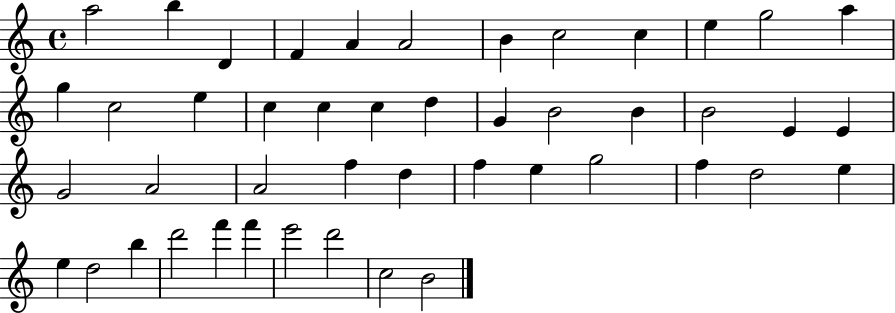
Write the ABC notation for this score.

X:1
T:
M:C
L:1/8
K:C
a4 b2 D2 | F2 A2 A4 | B2 c4 c2 | e2 g4 a2 |
g2 c4 e2 | c2 c2 c2 d2 | G2 B4 B2 | B4 E2 E2 |
G4 A4 | A4 f2 d2 | f2 e2 g4 | f2 d4 e2 |
e2 d4 b2 | d'4 f'2 f'2 | e'4 d'4 | c4 B4 |]